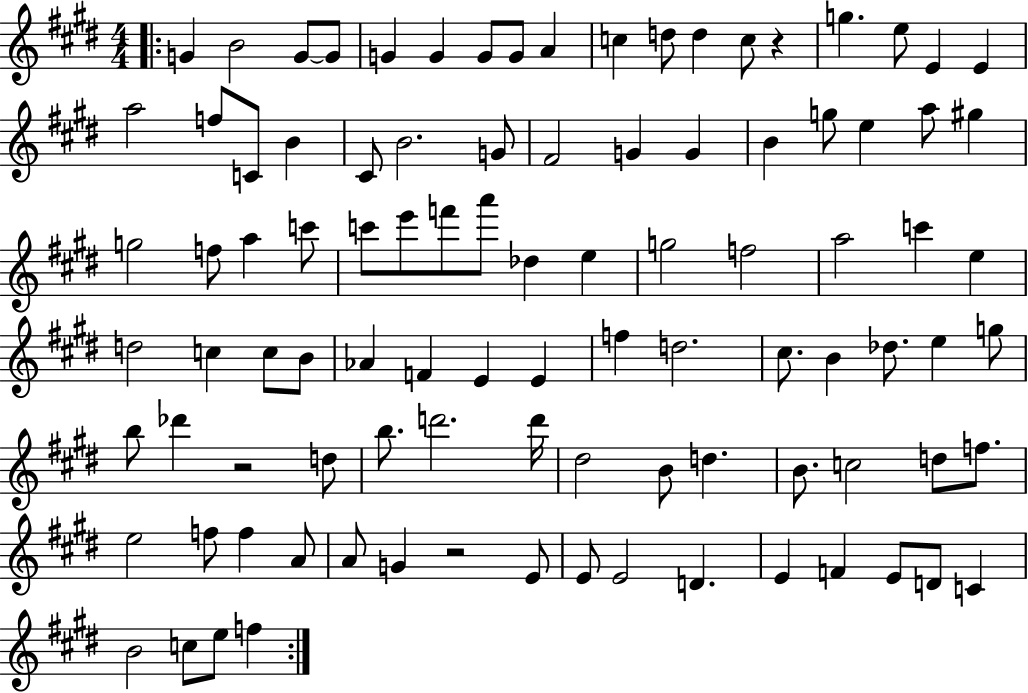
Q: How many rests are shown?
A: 3